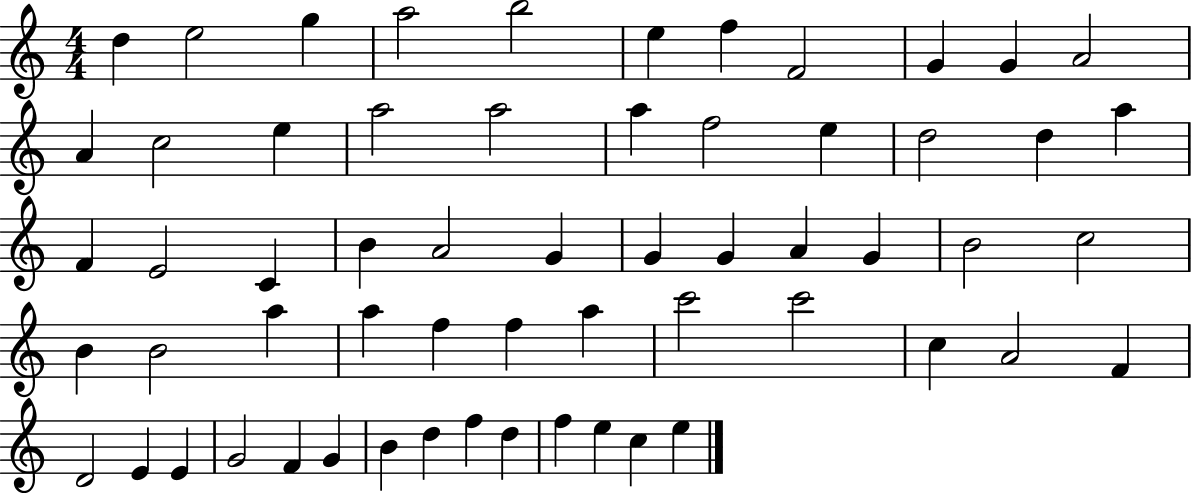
X:1
T:
M:4/4
L:1/8
K:C
d2 e4 g2 | a4 b4 | e2 f2 F4 | G2 G2 A4 |
A2 c4 e2 | a4 a4 | a2 f4 e2 | d4 d2 a2 |
F2 E4 C2 | B2 A4 G2 | G2 G2 A2 G2 | B4 c4 |
B2 B4 a2 | a2 f2 f2 a2 | c'4 c'4 | c2 A4 F2 |
D4 E2 E2 | G4 F2 G2 | B2 d2 f2 d2 | f2 e2 c2 e2 |]